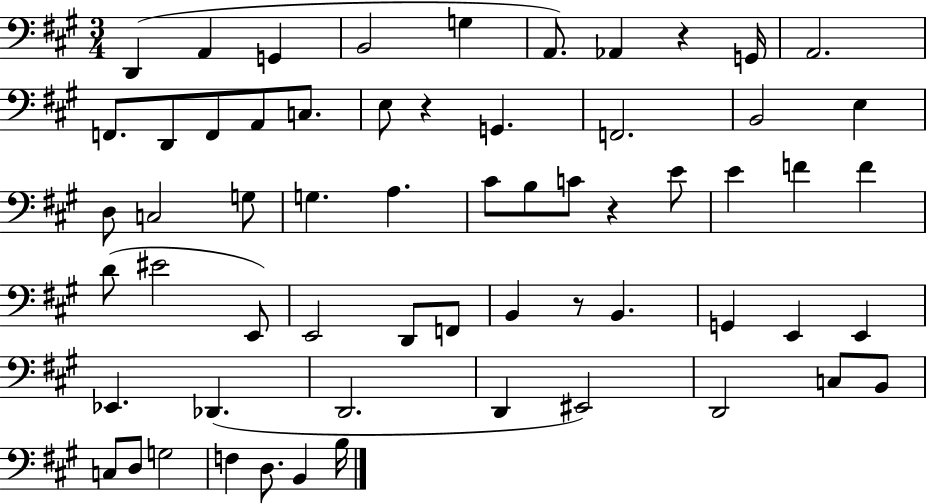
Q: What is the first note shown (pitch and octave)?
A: D2